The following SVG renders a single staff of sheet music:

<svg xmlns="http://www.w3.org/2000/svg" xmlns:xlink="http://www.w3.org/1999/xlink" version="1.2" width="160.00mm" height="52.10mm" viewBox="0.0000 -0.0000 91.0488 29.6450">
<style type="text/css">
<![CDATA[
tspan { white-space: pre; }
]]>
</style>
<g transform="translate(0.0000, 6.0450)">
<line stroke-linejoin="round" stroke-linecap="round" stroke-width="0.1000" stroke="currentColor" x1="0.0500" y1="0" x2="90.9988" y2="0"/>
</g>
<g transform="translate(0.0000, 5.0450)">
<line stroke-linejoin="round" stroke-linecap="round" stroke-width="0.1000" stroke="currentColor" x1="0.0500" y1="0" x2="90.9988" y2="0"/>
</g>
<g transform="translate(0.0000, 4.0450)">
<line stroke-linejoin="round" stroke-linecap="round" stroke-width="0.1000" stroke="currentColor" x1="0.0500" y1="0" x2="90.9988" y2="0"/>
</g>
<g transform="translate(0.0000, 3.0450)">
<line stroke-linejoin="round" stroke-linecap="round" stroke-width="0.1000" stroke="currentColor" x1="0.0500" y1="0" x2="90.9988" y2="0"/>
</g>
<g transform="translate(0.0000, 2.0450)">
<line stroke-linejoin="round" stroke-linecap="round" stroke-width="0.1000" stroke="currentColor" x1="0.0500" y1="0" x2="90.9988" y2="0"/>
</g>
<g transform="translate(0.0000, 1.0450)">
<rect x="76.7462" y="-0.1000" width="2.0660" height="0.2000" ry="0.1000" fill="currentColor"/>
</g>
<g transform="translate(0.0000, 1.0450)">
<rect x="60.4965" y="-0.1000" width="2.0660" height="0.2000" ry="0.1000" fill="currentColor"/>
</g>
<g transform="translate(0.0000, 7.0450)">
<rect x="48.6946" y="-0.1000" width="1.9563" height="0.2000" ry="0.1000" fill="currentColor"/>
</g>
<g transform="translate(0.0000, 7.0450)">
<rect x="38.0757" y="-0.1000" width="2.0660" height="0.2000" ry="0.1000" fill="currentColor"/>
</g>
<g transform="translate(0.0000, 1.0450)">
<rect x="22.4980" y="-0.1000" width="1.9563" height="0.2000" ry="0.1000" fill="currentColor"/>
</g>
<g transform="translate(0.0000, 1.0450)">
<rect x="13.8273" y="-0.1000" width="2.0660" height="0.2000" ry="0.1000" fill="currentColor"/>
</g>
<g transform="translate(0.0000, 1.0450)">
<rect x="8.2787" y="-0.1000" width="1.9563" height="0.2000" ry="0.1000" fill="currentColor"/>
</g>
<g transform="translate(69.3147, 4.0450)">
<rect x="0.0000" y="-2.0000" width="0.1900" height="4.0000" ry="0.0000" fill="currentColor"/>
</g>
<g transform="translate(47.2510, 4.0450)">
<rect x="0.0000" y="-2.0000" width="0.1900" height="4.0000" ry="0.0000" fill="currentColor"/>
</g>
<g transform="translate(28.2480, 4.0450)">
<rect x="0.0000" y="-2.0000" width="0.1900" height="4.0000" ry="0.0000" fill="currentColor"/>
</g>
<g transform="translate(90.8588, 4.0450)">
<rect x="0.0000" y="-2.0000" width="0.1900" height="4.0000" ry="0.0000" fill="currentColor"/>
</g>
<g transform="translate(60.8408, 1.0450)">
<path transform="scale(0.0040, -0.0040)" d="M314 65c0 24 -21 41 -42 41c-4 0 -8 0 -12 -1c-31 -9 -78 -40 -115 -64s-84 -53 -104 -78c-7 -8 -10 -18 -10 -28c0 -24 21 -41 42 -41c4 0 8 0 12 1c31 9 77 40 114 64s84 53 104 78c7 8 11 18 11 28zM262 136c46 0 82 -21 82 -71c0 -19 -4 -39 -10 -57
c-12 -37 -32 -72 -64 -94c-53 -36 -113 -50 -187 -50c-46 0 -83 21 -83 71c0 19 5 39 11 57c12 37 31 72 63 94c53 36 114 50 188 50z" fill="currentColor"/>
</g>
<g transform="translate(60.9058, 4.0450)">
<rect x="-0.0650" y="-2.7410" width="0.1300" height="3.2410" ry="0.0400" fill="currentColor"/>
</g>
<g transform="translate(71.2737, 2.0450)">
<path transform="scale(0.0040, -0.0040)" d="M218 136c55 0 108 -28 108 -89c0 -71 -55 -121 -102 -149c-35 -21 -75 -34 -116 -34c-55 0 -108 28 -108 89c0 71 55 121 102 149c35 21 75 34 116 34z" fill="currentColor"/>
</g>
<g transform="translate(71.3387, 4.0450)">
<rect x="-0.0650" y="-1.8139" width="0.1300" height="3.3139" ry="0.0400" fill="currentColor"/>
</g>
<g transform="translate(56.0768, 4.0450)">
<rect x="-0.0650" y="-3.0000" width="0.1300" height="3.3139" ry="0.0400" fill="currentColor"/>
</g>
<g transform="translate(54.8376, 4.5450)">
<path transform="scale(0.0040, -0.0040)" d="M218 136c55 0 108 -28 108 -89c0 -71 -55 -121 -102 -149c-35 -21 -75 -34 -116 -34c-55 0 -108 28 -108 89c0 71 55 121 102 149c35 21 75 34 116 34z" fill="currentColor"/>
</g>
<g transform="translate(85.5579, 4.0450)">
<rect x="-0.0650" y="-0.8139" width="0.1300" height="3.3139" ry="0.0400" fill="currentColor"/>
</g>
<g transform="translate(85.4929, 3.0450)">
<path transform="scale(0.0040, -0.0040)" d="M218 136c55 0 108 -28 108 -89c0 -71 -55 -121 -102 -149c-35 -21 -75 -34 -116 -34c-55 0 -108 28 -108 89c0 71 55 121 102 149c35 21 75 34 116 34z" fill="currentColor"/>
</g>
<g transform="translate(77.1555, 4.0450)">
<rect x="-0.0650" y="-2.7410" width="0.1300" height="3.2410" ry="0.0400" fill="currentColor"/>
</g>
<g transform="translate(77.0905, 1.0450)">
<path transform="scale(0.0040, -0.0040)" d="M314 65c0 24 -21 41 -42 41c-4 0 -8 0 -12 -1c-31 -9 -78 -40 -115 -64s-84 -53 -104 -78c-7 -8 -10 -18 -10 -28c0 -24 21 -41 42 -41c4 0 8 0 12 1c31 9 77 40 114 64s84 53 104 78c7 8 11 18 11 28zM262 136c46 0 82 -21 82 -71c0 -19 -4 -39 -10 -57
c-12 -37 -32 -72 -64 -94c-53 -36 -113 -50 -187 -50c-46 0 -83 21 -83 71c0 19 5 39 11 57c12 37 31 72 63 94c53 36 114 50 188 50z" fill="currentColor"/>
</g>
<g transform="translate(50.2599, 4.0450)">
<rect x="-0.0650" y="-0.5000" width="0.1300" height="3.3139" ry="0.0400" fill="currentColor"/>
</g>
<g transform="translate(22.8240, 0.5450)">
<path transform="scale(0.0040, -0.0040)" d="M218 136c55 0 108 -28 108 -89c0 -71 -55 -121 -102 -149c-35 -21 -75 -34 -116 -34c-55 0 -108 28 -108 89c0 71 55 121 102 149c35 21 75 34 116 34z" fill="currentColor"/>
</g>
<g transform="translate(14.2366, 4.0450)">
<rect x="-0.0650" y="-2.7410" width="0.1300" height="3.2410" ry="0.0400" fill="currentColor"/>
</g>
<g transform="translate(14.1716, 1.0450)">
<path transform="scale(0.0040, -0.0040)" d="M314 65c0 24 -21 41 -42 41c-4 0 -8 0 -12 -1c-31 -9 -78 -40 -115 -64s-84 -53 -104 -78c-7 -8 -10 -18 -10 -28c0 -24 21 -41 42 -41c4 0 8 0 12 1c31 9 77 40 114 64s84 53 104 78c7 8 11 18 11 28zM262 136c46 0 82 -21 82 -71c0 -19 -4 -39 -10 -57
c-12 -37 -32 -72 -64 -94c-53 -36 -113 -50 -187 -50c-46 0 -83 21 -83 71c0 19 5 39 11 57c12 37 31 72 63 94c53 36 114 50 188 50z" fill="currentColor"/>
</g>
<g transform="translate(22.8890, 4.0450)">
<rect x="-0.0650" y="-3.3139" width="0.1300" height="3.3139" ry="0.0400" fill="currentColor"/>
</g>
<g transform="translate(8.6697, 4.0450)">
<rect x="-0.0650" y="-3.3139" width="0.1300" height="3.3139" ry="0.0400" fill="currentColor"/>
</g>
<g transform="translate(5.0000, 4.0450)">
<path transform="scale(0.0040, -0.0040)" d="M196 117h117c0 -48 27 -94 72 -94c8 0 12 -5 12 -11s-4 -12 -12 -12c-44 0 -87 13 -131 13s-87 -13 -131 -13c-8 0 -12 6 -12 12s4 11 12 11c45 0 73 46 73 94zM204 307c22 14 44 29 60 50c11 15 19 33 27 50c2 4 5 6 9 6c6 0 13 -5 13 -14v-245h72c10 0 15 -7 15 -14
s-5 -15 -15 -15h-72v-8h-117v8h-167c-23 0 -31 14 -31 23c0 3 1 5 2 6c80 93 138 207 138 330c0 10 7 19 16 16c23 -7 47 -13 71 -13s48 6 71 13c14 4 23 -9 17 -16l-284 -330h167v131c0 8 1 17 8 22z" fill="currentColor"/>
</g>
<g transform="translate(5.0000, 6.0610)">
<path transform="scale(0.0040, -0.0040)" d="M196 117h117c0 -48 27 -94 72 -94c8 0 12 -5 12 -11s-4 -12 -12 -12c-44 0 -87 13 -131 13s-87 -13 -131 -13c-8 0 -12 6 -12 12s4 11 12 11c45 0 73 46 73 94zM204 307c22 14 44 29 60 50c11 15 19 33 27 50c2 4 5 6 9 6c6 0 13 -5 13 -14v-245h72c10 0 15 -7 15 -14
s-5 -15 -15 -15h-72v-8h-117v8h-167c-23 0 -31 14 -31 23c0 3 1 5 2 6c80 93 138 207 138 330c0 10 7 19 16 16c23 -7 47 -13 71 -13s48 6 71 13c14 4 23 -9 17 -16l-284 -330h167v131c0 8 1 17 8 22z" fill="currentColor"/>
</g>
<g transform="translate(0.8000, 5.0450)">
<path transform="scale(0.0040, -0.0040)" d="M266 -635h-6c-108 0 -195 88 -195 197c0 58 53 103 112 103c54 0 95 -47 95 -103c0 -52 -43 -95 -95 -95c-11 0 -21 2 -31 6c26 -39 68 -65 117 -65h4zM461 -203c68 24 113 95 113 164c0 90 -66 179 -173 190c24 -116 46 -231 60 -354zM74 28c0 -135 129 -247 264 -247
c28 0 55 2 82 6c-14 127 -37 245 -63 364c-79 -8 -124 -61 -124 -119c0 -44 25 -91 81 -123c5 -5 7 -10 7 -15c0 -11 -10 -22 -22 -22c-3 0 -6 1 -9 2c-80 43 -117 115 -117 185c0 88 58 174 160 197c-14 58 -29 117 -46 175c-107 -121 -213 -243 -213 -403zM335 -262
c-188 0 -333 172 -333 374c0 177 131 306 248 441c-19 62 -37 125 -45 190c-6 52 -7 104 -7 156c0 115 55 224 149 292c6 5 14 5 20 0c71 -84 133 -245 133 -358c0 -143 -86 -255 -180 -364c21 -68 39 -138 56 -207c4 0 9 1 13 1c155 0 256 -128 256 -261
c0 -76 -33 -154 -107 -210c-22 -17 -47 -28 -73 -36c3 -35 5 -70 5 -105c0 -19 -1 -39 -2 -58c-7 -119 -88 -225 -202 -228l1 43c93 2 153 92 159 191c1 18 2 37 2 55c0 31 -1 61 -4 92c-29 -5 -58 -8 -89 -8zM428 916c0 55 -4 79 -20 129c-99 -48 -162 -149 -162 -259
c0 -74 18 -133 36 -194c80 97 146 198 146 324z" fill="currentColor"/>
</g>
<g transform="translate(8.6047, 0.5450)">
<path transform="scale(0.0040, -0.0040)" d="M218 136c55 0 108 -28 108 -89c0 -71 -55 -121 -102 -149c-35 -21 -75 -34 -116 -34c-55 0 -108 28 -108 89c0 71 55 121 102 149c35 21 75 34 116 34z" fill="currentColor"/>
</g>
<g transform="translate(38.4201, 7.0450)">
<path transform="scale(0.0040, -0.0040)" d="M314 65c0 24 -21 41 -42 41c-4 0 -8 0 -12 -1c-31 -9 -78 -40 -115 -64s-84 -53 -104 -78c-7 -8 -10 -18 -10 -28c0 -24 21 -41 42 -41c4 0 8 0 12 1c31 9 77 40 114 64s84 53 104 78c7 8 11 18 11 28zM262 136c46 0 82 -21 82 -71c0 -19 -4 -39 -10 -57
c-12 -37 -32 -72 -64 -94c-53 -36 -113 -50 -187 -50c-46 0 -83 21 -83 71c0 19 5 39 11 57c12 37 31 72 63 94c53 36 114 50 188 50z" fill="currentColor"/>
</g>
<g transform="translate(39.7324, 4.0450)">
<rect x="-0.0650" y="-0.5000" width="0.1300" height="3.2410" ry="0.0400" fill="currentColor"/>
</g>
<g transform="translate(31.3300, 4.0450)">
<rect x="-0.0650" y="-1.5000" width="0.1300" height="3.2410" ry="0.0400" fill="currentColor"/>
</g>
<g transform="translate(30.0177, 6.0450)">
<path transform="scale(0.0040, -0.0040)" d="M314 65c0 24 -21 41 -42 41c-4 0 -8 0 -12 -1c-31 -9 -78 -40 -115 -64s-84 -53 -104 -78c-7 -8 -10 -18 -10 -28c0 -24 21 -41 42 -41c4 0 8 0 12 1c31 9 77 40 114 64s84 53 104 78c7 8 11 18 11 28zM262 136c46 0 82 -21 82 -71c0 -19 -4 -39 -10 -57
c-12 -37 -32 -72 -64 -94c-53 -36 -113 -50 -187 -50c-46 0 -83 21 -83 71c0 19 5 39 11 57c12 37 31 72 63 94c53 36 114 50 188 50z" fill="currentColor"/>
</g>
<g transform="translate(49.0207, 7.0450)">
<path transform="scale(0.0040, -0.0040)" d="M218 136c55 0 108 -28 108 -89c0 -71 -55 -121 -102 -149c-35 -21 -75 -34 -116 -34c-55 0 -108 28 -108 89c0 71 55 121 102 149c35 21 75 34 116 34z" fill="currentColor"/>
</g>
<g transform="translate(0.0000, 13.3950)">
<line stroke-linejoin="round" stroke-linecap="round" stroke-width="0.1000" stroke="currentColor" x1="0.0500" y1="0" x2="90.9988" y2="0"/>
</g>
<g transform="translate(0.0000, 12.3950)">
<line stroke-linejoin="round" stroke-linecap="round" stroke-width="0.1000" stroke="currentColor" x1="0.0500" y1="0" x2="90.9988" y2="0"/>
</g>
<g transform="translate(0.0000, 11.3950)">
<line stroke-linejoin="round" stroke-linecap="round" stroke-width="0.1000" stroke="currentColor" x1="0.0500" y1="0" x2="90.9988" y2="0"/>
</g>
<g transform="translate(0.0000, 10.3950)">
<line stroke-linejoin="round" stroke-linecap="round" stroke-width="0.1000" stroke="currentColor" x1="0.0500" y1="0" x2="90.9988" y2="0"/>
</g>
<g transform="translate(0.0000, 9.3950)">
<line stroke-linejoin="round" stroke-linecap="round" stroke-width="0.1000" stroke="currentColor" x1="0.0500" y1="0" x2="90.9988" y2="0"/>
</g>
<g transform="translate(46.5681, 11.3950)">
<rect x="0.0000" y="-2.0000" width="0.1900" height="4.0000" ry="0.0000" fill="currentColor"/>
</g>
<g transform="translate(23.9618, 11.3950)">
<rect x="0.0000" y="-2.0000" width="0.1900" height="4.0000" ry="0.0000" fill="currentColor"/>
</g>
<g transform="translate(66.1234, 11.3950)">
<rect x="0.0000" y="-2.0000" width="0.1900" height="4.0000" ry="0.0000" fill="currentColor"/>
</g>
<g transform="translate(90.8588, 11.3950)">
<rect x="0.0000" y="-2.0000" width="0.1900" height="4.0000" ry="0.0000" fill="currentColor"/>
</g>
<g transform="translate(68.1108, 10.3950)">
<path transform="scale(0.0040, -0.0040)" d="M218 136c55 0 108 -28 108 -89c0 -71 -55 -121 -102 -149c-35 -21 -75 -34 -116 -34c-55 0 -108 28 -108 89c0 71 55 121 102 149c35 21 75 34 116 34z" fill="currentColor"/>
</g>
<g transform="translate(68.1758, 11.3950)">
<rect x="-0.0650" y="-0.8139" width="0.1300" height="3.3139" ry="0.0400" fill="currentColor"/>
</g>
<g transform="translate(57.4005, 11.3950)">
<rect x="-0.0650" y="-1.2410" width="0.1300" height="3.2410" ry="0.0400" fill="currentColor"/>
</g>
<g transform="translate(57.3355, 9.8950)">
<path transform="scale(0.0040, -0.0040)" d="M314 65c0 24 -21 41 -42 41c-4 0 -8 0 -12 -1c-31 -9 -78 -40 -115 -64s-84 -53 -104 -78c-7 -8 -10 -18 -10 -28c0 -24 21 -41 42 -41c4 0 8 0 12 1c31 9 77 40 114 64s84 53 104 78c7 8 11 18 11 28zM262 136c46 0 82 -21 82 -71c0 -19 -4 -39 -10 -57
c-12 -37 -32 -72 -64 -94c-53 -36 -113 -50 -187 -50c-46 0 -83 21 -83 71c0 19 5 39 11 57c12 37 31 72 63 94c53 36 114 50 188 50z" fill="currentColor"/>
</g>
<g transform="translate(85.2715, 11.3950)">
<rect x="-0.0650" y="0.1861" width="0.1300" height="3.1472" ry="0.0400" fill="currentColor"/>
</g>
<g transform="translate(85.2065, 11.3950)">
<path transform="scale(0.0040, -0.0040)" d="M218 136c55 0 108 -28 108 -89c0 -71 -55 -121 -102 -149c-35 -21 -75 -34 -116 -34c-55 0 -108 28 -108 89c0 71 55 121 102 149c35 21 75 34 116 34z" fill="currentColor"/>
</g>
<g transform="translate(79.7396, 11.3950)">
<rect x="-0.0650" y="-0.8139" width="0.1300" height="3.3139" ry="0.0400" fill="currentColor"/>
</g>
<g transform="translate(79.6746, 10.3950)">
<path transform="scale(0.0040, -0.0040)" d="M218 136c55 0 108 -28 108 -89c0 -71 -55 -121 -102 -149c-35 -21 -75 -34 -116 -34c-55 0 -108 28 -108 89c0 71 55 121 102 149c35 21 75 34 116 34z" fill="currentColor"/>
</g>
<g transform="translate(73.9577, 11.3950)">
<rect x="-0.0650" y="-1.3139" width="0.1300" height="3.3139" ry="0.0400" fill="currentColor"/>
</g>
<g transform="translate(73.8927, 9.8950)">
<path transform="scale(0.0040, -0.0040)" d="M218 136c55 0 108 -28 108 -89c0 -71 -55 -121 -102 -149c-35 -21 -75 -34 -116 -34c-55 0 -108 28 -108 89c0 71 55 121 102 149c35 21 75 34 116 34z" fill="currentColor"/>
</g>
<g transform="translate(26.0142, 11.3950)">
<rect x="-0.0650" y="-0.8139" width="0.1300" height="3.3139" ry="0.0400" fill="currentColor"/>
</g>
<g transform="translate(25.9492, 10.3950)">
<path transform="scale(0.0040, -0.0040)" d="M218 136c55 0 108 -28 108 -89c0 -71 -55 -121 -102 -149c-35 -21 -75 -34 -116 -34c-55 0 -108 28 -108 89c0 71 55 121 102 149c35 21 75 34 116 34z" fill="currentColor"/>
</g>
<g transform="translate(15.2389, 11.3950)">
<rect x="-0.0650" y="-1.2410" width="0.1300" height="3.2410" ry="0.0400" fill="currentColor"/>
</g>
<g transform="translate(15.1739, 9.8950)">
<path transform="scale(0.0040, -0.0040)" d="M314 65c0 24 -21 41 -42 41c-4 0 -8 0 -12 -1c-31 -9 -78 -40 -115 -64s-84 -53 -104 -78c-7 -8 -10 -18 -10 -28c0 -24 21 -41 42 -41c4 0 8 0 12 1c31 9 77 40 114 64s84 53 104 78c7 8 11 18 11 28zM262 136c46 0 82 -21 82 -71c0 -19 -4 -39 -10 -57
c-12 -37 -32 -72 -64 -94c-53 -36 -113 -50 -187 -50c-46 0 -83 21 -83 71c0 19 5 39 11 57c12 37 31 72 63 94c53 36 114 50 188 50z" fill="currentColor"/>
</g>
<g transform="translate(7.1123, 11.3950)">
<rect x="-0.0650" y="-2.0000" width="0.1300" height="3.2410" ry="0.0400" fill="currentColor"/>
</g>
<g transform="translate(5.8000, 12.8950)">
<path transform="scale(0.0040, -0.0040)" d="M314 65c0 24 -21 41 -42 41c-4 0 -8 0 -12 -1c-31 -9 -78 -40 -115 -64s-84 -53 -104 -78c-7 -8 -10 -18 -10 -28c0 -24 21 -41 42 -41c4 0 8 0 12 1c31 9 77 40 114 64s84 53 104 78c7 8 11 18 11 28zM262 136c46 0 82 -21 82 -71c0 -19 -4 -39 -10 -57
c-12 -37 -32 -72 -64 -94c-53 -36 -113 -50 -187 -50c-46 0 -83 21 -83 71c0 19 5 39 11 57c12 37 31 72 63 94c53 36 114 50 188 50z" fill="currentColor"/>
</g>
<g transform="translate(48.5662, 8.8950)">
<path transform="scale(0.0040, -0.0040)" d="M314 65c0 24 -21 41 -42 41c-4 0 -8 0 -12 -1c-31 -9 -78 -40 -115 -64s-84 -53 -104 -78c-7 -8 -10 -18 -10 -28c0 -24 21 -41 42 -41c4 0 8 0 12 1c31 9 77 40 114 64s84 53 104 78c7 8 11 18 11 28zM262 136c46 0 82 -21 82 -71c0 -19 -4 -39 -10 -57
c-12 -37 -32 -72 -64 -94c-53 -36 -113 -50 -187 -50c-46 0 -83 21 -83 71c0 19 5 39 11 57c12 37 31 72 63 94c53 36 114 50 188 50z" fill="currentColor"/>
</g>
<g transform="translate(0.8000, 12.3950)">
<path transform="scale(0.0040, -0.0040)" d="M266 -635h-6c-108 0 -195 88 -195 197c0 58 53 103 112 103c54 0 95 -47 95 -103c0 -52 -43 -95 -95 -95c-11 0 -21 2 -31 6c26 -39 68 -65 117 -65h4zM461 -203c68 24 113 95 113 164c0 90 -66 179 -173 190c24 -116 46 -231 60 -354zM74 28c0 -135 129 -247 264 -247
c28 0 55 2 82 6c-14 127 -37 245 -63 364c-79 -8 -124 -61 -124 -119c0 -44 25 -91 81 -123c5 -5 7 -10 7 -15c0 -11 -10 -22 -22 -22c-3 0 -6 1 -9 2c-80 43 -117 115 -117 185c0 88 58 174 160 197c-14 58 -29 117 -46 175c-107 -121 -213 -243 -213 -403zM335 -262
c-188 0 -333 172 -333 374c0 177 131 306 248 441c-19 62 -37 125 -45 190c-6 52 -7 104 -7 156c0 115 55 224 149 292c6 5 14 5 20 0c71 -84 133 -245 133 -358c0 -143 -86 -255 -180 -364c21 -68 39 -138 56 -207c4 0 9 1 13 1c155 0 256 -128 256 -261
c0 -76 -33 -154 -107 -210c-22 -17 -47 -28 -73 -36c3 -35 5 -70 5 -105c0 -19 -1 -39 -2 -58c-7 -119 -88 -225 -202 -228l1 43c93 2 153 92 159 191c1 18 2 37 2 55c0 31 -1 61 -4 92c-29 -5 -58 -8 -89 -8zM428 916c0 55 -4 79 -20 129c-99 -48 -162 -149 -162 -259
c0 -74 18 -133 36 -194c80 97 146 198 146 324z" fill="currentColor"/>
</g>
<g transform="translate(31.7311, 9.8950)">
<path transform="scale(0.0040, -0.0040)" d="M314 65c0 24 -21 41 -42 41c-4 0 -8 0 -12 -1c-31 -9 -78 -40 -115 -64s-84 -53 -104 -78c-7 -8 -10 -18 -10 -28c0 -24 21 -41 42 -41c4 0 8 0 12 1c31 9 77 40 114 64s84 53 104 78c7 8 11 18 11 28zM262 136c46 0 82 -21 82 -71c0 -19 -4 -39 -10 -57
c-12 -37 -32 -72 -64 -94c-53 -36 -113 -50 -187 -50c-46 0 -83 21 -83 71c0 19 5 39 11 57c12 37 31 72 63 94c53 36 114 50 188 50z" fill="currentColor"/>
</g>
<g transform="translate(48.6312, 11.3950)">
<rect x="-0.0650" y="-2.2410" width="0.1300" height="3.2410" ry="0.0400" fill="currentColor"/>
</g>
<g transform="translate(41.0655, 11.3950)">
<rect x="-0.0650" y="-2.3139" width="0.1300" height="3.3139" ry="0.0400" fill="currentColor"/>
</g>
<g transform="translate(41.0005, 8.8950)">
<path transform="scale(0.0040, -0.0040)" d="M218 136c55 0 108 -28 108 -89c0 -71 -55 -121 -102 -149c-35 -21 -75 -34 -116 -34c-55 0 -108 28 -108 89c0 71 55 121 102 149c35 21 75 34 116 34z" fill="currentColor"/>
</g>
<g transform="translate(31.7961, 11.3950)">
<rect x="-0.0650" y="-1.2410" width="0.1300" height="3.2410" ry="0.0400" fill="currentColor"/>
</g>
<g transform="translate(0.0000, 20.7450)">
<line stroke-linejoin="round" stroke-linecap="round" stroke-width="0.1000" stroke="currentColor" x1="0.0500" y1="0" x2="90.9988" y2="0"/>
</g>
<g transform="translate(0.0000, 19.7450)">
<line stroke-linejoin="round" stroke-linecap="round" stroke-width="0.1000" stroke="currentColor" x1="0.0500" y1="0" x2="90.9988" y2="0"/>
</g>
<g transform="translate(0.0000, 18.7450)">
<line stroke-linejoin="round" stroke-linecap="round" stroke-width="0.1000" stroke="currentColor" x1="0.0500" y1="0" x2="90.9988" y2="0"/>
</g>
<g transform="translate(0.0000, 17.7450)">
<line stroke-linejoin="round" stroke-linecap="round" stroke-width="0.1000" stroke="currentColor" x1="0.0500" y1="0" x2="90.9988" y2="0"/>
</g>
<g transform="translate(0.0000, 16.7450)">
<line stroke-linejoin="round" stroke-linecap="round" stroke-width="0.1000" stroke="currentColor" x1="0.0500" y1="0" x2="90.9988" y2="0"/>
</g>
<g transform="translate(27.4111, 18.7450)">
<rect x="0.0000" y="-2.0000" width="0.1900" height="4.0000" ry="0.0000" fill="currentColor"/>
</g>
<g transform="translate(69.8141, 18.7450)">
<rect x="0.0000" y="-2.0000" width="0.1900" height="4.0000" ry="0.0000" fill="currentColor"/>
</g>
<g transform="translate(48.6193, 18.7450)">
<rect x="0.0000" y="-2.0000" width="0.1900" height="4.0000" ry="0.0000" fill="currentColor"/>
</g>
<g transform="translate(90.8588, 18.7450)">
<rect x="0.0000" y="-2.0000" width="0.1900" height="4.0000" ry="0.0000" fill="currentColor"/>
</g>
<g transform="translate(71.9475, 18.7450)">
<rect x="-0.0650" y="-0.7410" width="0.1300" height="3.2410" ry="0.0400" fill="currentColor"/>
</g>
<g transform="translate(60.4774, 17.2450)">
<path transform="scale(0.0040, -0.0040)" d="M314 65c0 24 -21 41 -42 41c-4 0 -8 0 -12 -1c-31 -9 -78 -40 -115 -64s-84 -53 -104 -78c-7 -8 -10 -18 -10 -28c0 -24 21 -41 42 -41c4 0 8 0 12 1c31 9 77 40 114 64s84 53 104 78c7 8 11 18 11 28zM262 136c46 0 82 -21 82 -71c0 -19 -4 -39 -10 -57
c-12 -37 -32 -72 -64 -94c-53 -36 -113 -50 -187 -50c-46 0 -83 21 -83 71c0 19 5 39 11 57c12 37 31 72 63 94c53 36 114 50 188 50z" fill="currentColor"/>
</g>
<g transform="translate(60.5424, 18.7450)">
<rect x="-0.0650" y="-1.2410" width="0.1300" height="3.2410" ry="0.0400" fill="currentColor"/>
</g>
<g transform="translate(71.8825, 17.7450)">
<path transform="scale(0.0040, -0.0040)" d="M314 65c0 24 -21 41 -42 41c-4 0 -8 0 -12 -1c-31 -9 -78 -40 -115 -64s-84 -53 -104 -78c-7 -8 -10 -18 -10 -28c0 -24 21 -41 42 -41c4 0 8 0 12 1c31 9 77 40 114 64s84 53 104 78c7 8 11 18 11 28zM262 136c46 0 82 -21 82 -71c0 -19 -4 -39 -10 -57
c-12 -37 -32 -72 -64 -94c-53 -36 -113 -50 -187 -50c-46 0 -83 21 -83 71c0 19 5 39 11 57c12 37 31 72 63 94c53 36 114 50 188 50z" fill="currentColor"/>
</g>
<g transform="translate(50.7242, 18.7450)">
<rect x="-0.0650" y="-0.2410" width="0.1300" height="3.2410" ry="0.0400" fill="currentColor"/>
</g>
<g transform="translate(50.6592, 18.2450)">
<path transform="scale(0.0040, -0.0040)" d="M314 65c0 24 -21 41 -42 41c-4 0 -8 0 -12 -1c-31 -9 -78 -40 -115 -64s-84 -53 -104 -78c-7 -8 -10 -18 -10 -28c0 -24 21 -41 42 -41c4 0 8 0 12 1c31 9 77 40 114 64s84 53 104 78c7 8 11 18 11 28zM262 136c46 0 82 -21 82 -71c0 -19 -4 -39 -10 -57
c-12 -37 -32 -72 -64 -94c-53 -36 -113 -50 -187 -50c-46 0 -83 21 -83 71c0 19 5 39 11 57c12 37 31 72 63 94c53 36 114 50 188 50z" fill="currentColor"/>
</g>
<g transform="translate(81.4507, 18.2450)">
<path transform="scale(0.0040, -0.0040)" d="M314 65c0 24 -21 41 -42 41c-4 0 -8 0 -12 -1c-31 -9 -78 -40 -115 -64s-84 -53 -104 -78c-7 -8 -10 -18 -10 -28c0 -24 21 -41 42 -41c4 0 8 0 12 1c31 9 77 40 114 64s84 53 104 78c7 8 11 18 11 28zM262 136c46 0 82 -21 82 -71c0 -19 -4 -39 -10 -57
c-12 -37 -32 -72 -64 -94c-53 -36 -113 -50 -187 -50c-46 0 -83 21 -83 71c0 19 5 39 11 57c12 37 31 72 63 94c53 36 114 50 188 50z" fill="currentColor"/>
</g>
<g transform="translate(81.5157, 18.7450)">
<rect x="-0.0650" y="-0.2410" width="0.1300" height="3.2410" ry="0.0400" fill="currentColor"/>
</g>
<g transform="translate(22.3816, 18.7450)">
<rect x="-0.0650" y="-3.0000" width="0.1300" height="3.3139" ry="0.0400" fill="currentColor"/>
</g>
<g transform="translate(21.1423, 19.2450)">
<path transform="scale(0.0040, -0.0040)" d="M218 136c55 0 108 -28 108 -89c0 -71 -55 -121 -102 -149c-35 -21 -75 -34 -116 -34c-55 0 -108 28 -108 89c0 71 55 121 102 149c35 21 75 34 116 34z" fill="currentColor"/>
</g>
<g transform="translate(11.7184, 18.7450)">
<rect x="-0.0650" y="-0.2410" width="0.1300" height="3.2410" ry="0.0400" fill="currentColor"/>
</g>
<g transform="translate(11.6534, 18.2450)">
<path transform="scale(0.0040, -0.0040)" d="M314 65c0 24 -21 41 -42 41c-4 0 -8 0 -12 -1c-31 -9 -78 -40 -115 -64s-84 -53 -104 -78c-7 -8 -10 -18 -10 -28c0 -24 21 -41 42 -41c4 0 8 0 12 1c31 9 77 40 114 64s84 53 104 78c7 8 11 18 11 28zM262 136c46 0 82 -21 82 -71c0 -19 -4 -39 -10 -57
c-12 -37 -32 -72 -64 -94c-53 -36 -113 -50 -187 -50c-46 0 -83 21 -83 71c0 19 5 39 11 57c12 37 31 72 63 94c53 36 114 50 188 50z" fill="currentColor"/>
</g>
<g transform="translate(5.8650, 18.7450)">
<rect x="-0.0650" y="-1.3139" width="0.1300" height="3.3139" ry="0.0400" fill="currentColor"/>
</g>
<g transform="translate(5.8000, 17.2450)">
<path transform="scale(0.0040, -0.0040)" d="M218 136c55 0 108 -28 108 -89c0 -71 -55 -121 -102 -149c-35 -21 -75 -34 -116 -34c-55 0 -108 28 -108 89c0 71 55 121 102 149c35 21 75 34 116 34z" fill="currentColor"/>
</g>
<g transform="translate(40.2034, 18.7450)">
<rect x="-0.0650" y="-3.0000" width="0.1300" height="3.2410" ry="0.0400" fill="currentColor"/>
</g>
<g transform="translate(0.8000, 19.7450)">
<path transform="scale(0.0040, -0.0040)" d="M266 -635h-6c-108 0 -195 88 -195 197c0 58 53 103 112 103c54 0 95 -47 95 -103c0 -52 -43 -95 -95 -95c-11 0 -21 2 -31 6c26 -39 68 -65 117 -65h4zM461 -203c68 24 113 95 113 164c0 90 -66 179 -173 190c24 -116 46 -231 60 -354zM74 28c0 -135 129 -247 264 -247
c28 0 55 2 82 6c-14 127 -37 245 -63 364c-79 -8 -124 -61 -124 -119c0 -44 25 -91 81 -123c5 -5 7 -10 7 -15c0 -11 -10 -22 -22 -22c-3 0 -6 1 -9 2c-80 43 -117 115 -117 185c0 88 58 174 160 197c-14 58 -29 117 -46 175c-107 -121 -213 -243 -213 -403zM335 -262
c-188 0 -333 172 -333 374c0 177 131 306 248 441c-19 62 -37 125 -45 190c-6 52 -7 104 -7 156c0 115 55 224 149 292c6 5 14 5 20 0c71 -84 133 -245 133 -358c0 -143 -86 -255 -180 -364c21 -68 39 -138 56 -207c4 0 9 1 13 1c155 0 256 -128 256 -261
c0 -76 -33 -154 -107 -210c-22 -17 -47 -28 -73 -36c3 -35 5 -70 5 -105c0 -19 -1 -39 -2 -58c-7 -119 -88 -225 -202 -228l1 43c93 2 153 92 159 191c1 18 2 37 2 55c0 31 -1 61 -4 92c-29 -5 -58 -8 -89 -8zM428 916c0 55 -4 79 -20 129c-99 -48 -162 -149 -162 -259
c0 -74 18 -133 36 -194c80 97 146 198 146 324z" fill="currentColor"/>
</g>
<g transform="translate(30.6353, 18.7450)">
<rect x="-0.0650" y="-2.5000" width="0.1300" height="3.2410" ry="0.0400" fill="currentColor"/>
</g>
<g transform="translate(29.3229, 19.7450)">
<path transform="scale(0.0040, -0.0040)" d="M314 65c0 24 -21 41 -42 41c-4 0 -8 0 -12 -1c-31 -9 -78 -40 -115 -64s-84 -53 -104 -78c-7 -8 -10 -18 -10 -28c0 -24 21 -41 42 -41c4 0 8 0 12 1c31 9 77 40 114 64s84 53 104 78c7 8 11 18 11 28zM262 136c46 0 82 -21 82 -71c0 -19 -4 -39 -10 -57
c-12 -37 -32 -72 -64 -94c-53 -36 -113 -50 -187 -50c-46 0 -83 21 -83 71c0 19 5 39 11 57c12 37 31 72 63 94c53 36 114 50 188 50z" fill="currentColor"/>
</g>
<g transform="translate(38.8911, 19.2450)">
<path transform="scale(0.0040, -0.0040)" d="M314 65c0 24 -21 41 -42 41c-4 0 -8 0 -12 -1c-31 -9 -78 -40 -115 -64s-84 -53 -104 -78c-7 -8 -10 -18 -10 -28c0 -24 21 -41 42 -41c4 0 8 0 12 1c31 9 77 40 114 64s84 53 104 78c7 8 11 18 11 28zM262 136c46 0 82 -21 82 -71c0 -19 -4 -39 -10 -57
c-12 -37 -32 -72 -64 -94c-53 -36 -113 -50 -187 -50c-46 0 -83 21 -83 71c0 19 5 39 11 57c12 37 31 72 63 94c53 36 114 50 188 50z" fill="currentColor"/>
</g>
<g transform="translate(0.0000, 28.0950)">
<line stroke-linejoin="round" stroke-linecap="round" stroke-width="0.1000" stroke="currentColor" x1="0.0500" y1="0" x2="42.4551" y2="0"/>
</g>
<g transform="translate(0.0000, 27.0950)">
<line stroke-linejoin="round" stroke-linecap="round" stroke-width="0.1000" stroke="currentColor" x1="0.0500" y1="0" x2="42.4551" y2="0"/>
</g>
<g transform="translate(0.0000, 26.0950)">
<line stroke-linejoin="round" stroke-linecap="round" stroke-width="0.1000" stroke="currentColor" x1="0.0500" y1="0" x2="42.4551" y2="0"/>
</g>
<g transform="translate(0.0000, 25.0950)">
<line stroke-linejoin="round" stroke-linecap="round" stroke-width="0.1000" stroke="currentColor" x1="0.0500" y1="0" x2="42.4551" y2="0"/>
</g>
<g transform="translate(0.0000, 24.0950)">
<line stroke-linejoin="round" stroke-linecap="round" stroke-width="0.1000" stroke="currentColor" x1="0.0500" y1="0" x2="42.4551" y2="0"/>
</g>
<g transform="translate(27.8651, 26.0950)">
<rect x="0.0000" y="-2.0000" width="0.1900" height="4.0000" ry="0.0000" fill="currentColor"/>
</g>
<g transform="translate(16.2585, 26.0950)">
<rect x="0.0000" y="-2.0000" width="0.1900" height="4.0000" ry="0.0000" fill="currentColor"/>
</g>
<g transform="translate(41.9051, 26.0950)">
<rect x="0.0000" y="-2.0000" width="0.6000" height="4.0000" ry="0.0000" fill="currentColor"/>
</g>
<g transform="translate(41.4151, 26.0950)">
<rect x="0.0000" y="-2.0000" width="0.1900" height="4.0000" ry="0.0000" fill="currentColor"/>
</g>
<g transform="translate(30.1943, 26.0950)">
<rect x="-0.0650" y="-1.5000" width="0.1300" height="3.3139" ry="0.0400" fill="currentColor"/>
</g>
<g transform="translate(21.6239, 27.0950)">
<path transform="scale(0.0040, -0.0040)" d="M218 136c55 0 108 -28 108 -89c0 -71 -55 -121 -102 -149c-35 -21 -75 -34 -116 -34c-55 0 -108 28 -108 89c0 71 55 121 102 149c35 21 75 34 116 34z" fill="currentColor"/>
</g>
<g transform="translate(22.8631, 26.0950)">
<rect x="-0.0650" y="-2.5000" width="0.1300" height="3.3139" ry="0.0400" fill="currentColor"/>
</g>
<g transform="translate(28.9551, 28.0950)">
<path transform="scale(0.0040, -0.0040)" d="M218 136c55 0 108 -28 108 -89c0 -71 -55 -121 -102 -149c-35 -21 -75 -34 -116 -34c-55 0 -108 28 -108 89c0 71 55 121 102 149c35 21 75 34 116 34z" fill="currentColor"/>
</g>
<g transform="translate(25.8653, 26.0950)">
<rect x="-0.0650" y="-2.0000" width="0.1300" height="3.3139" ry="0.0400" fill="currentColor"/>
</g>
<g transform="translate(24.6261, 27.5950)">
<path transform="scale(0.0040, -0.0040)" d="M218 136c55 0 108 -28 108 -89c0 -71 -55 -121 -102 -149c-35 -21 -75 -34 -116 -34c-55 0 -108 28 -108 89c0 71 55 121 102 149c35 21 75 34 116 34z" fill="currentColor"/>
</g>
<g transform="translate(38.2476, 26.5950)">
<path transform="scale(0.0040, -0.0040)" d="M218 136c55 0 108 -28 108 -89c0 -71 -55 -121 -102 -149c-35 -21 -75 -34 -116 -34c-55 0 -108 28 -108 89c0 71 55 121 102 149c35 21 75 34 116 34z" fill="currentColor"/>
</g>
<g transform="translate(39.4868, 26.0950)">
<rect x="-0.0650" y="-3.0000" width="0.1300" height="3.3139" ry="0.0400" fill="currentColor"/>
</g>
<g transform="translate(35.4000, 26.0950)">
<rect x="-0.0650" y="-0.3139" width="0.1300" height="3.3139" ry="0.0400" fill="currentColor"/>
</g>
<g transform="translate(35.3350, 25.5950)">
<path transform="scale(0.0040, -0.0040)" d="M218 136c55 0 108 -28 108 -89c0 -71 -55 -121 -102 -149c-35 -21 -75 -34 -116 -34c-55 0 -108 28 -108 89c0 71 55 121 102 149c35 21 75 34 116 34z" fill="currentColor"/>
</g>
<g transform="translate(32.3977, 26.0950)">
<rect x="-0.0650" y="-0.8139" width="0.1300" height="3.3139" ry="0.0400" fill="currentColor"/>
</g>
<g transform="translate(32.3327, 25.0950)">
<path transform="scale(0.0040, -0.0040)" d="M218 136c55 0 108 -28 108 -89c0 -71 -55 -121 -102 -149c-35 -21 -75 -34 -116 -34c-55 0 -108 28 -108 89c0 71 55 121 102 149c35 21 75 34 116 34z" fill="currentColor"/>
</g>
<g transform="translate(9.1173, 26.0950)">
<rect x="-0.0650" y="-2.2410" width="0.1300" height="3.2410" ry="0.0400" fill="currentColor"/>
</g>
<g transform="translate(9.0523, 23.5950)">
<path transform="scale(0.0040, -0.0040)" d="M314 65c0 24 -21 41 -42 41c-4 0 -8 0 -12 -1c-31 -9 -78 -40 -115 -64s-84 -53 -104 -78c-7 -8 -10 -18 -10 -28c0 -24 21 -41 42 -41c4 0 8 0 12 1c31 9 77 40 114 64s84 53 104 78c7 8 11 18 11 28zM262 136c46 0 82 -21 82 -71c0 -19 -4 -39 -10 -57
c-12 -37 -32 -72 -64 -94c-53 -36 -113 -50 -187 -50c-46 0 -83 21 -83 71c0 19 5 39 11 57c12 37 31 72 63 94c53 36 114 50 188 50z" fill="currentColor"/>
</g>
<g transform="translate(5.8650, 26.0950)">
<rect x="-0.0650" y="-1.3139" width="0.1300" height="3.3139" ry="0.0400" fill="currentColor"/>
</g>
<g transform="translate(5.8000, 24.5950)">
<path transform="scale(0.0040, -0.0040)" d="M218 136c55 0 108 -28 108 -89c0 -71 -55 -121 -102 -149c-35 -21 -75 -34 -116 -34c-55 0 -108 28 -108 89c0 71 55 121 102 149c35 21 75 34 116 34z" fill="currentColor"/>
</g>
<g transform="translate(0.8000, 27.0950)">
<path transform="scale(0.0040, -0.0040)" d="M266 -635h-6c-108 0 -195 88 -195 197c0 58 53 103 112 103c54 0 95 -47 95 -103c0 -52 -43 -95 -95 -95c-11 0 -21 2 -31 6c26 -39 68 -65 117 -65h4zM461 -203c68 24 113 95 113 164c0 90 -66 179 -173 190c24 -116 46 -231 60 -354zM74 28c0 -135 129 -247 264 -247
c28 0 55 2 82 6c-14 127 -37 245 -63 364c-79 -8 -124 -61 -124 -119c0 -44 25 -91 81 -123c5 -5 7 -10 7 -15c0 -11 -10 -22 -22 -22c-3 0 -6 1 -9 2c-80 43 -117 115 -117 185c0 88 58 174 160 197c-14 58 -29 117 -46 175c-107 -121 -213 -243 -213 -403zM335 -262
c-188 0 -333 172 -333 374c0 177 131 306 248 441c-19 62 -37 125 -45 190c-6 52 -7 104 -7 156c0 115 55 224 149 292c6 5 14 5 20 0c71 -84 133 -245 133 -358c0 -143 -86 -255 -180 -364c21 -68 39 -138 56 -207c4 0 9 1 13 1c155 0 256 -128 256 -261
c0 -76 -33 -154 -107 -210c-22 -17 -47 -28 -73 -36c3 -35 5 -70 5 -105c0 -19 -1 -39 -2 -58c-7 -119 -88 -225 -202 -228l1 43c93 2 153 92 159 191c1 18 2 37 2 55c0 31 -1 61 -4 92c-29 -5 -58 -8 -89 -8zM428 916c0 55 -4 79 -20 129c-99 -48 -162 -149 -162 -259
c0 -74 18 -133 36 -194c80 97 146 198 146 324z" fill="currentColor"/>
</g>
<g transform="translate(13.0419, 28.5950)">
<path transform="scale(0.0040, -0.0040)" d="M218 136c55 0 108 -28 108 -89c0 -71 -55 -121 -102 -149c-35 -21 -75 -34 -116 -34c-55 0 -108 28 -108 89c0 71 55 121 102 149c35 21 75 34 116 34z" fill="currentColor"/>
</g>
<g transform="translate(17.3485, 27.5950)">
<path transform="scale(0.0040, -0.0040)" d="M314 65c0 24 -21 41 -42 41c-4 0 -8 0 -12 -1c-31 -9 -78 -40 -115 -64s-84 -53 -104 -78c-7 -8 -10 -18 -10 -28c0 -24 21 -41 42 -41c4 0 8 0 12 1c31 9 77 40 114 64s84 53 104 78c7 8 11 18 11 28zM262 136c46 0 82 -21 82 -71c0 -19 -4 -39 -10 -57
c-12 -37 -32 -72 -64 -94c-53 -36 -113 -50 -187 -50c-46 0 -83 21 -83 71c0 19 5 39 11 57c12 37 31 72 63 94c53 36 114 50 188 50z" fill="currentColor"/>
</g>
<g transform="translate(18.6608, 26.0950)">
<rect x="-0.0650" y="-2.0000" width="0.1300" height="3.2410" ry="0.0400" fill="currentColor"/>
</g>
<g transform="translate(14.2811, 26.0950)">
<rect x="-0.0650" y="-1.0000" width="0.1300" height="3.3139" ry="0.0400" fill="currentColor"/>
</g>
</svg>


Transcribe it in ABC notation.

X:1
T:
M:4/4
L:1/8
K:C
b2 a4 b2 | E4 C4 | C2 A2 a4 | f2 a4 d2 |
F4 e4 | d2 e4 g2 | g4 e4 | d2 e2 d2 B2 |
e2 c4 A2 | G4 A4 | c4 e4 | d4 c4 |
e2 g4 D2 | F4 G2 F2 | E2 d2 c2 A2 |]